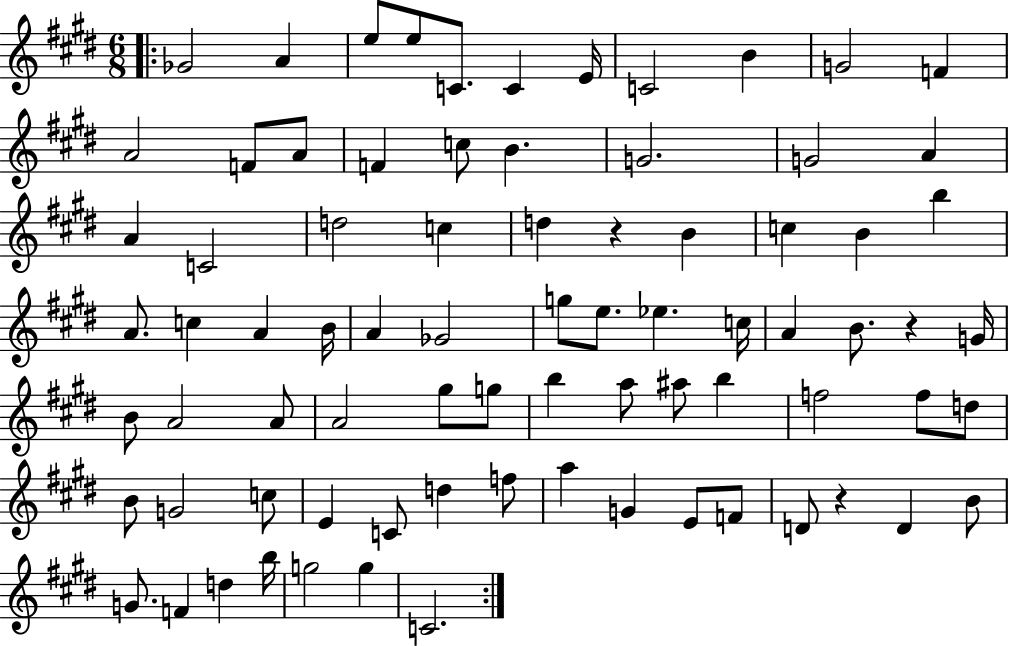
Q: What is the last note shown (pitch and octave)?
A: C4